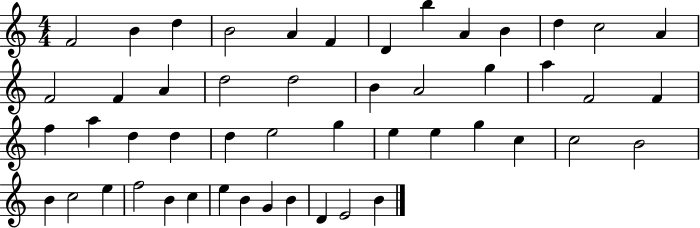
X:1
T:
M:4/4
L:1/8
K:C
F4 B2 d2 | B4 A2 F2 | D2 b2 A2 B2 | d2 c4 A2 |
F4 F2 A2 | d4 d4 | B2 A4 g2 | a2 F4 F2 |
f2 a2 d2 d2 | d2 e4 g2 | e2 e2 g2 c2 | c4 B4 |
B2 c4 e2 | f4 B2 c2 | e2 B2 G2 B2 | D2 E4 B2 |]